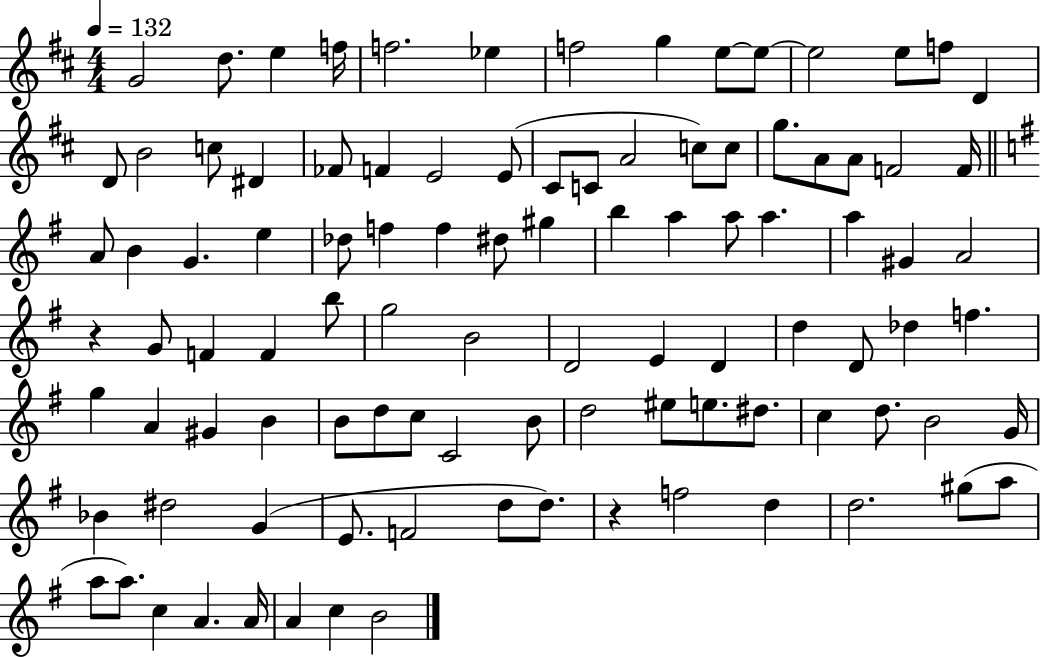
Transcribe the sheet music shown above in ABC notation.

X:1
T:
M:4/4
L:1/8
Q:1/4=132
K:D
G4 d3/2 e2 =f/2 | =f6 _e2 | =f4 g2 e- e- | e4 e =f D2 |
D B4 =c ^D2 | _F =F2 E4 (E | C =C A4 =c) =c | g3/2 A A =F4 =F/2 ||
K:Em
A B2 G3 e2 | _d =f2 =f2 ^d ^g2 | b2 a2 a a3 | a2 ^G2 A4 |
z2 G =F2 =F2 b | g4 B4 | D4 E2 D2 | d2 D _d2 =f3 |
g2 A2 ^G2 B2 | B d c C4 B | d4 ^e =e3/2 ^d3/2 | c2 d3/2 B4 G/2 |
_B2 ^d4 (G2 | E3/2 =F4 d d3/2) | z2 =f4 d2 | d6 (^g a |
a a3/2) c2 A3 A/2 | A2 c2 B4 |]